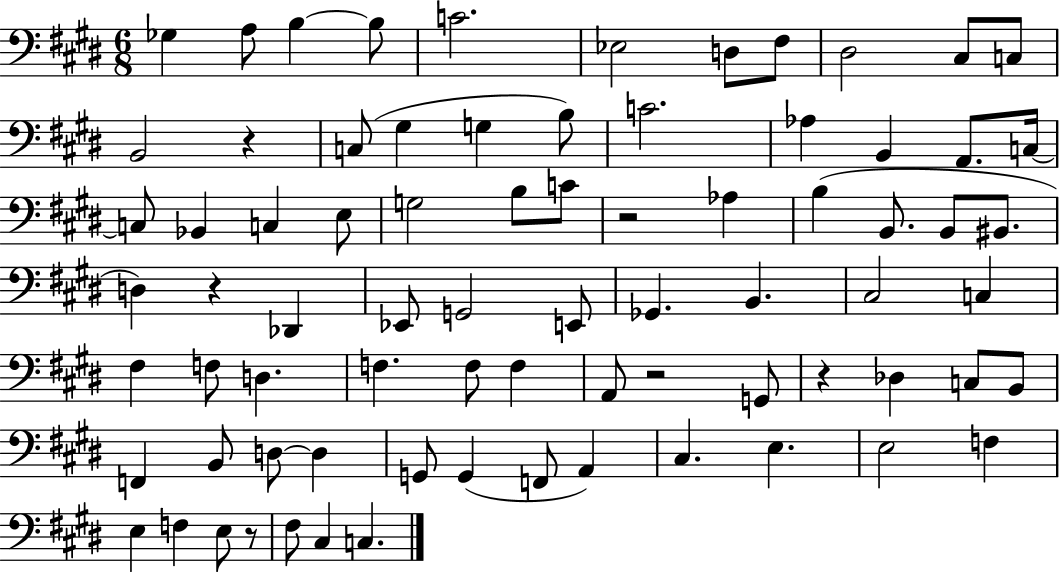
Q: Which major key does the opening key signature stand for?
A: E major